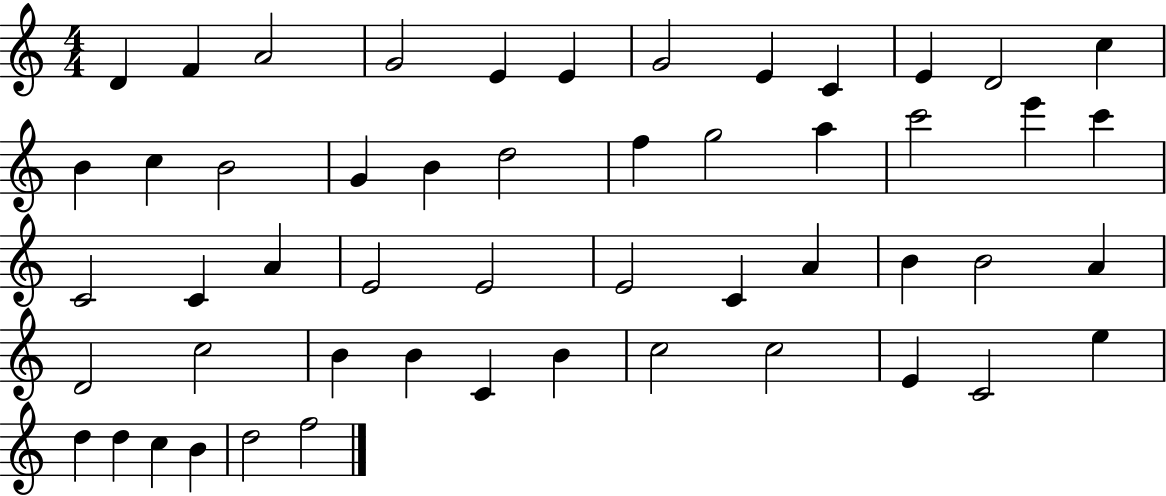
D4/q F4/q A4/h G4/h E4/q E4/q G4/h E4/q C4/q E4/q D4/h C5/q B4/q C5/q B4/h G4/q B4/q D5/h F5/q G5/h A5/q C6/h E6/q C6/q C4/h C4/q A4/q E4/h E4/h E4/h C4/q A4/q B4/q B4/h A4/q D4/h C5/h B4/q B4/q C4/q B4/q C5/h C5/h E4/q C4/h E5/q D5/q D5/q C5/q B4/q D5/h F5/h